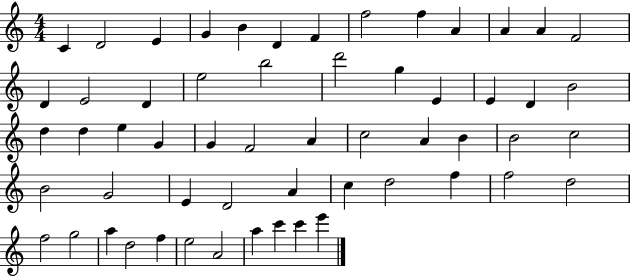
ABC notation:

X:1
T:
M:4/4
L:1/8
K:C
C2 D4 E2 | G2 B2 D2 F2 | f4 f2 A2 | A2 A2 F4 |
D2 E4 D2 | e4 b4 | d'4 g2 E2 | E2 D2 B4 |
d2 d2 e2 G2 | G2 F4 A2 | c4 A2 B2 | B4 c4 |
B4 G4 | E2 D4 A2 | c2 d4 f2 | f4 d4 |
f4 g4 | a2 d4 f2 | e4 A4 | a2 c'2 c'2 e'2 |]